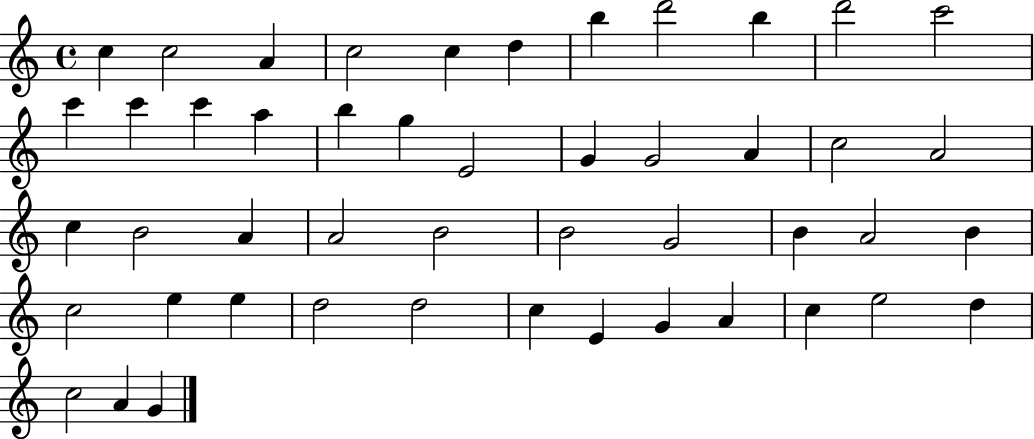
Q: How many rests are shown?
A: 0